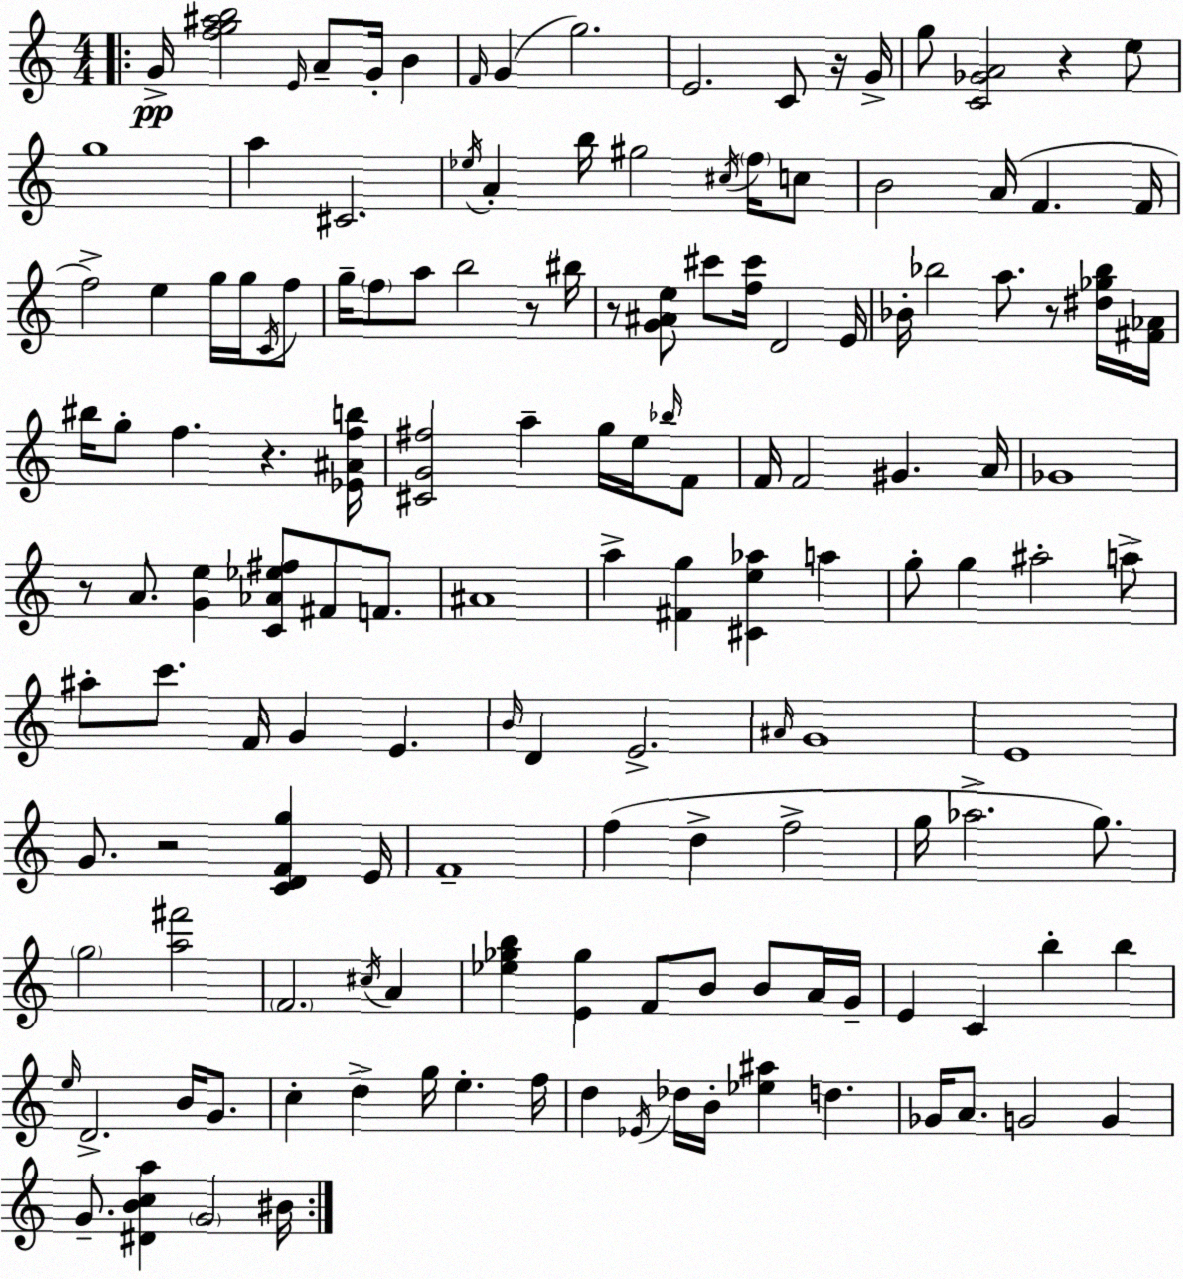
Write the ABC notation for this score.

X:1
T:
M:4/4
L:1/8
K:Am
|: !pp!!accent!G/2 [fg^ab]4 {E/2} !tenuto!=A .G/2 B2 | {F/2} (G2 g6) | E6 C z/2 !accent!G/2 | g [C_GA]4 z2 e |
g8 | a2 ^C6 | {/_e/2} .A2 b/2 ^g4 {/^c/2} f/2 =c | B4 (A/2 F3 F/2 |
!accent!f4) e2 g/2 g/2 {/C/2} f | !tenuto!g/2 f a b4 z ^b/2 | z [G^Ae] ^c' [f^c']/2 D4 E/2 | ._B/2 _b4 a3/2 z [^d_g_b]/2 [^F_A]/2 |
^b/2 .g f3 z3 [_E^Af=b]/2 | [^CG^f]4 !tenuto!a2 g/2 e/2 {_b/2} =F | F/2 F4 ^G3 A/2 | _G8 |
z A3/2 [Ge]2 [C_A_e^f] ^F =F3/2 | ^A8 | !accent!a2 [^Fg]2 [^Ce_a]2 =a2 | .g g2 .^a4 !accent!=a |
.^a c'3/2 F/2 G2 E3 | {B/2} D2 !accent!E6 | {^A/2} G8 | E8 |
G3/2 z4 [CDFg]2 E/2 | !tenuto!F8 | (f2 !accent!d2 !accent!f4 | g/2 !accent!_a6 g3/2) |
g4 [a^f']4 | F6 {/^c/2} A2 | [_e_gb]2 [=E_g]2 F B B A/2 !tenuto!=G/2 | E2 C2 .b2 b2 |
{e/2} !accent!D6 B/2 G3/2 | .c2 !accent!d2 g/2 .e3 f/2 | d2 {/_E/2} _d/2 .B/2 [_e^a]2 =d3 | _G/2 A3/2 =G4 =G2 |
!tenuto!G3/2 [^DBca]2 G4 ^B/2 :|